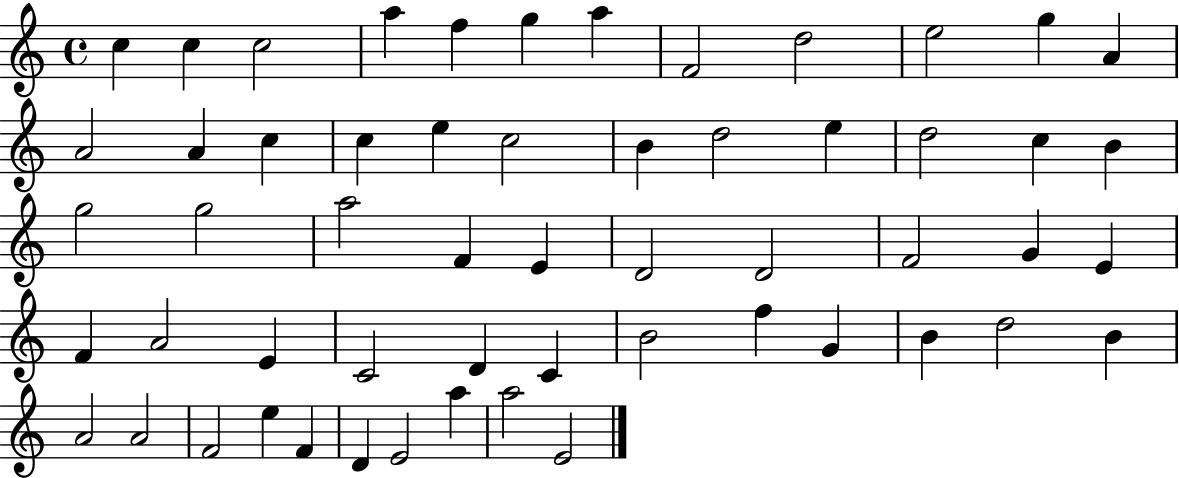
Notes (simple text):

C5/q C5/q C5/h A5/q F5/q G5/q A5/q F4/h D5/h E5/h G5/q A4/q A4/h A4/q C5/q C5/q E5/q C5/h B4/q D5/h E5/q D5/h C5/q B4/q G5/h G5/h A5/h F4/q E4/q D4/h D4/h F4/h G4/q E4/q F4/q A4/h E4/q C4/h D4/q C4/q B4/h F5/q G4/q B4/q D5/h B4/q A4/h A4/h F4/h E5/q F4/q D4/q E4/h A5/q A5/h E4/h